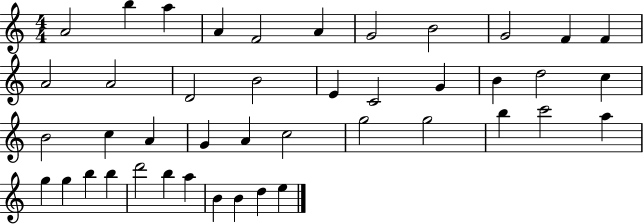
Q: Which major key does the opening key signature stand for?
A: C major